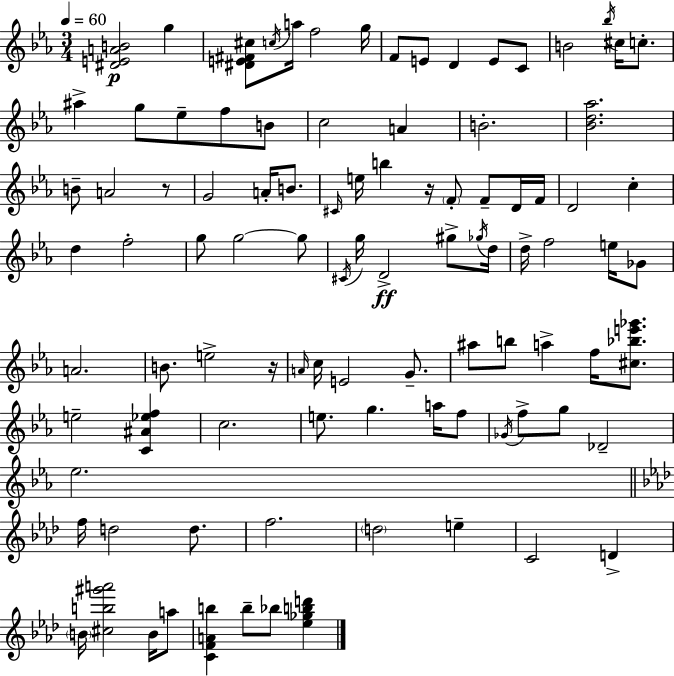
[D#4,E4,A4,B4]/h G5/q [D#4,E4,F#4,C#5]/e {C5/s} A5/s F5/h G5/s F4/e E4/e D4/q E4/e C4/e B4/h {Bb5/s} C#5/s C5/e. A#5/q G5/e Eb5/e F5/e B4/e C5/h A4/q B4/h. [Bb4,D5,Ab5]/h. B4/e A4/h R/e G4/h A4/s B4/e. {C#4/s} E5/s B5/q R/s F4/e F4/e D4/s F4/s D4/h C5/q D5/q F5/h G5/e G5/h G5/e {C#4/s} G5/s D4/h G#5/e {Gb5/s} D5/s D5/s F5/h E5/s Gb4/e A4/h. B4/e. E5/h R/s {A4/s} C5/s E4/h G4/e. A#5/e B5/e A5/q F5/s [C#5,Bb5,E6,Gb6]/e. E5/h [C4,A#4,Eb5,F5]/q C5/h. E5/e. G5/q. A5/s F5/e {Gb4/s} F5/e G5/e Db4/h Eb5/h. F5/s D5/h D5/e. F5/h. D5/h E5/q C4/h D4/q B4/s [C#5,B5,G#6,A6]/h B4/s A5/e [C4,F4,A4,B5]/q B5/e Bb5/e [Eb5,Gb5,B5,D6]/q